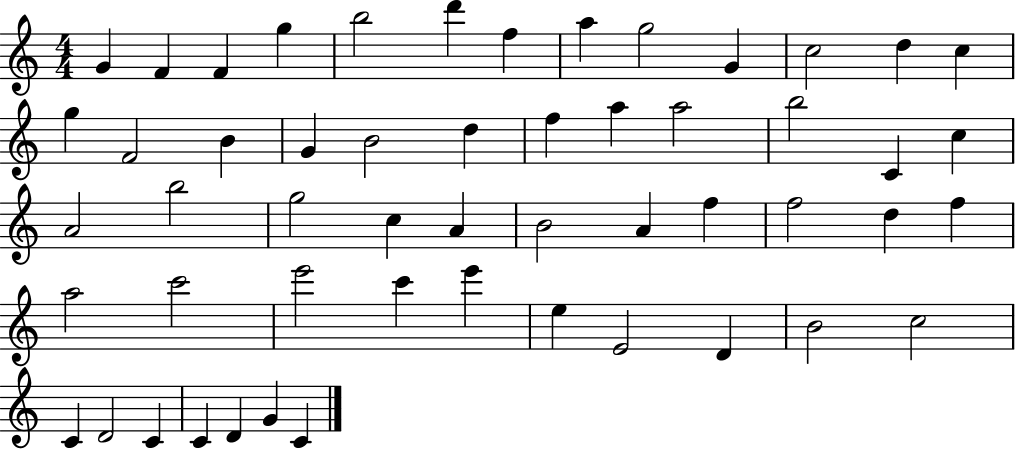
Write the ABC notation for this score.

X:1
T:
M:4/4
L:1/8
K:C
G2 F2 F2 g2 | b4 d'2 f2 | a2 g4 G2 | c4 d2 c2 |
g2 F4 B2 | G2 B4 d2 | f2 a2 a4 | b4 C2 c2 |
A4 b4 | g4 c2 A2 | B4 A2 f2 | f4 d2 f2 |
a4 c'4 | e'4 c'2 e'2 | e2 E4 D2 | B4 c4 |
C2 D4 C2 | C2 D2 G2 C2 |]